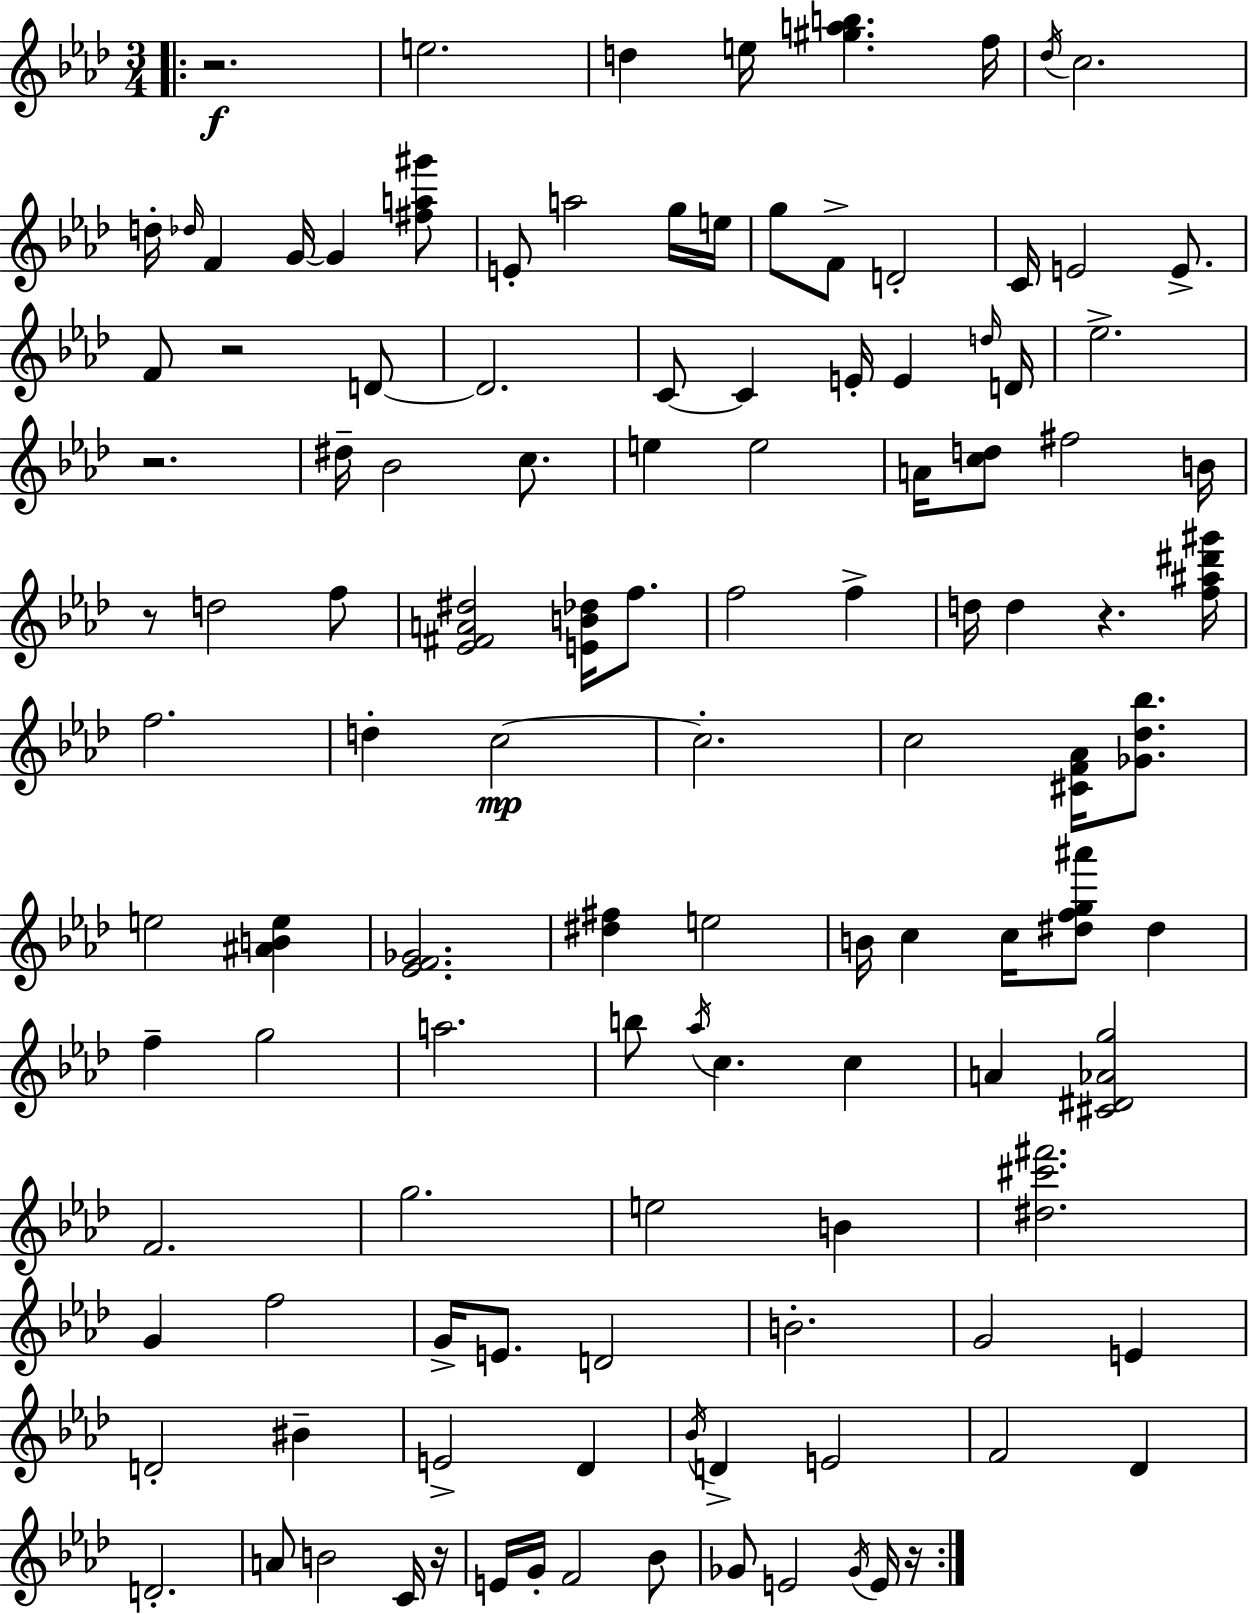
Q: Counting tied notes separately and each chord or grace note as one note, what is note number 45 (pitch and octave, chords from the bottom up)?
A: [Eb4,F#4,A4,D#5]